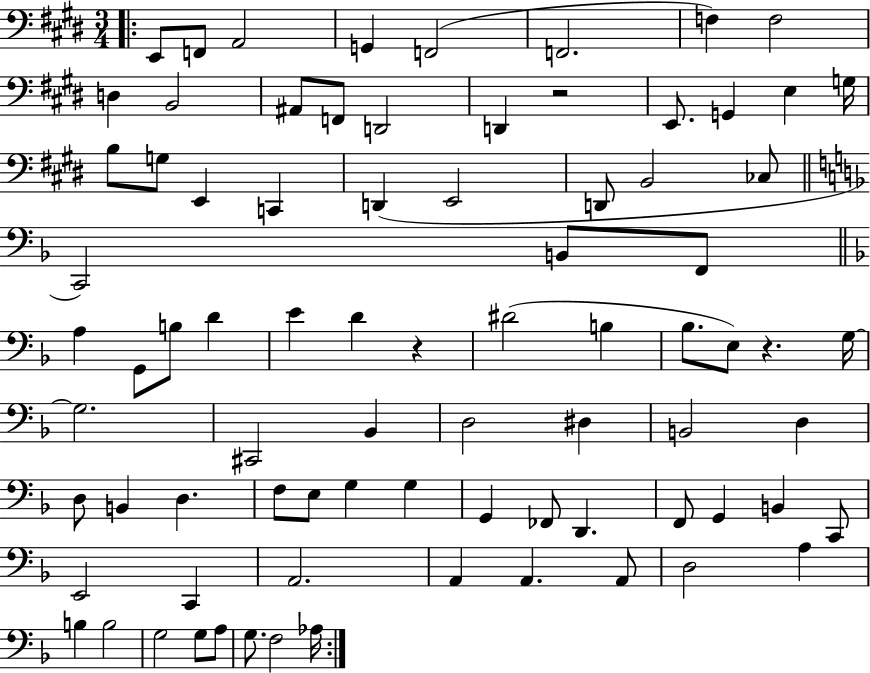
E2/e F2/e A2/h G2/q F2/h F2/h. F3/q F3/h D3/q B2/h A#2/e F2/e D2/h D2/q R/h E2/e. G2/q E3/q G3/s B3/e G3/e E2/q C2/q D2/q E2/h D2/e B2/h Cb3/e C2/h B2/e F2/e A3/q G2/e B3/e D4/q E4/q D4/q R/q D#4/h B3/q Bb3/e. E3/e R/q. G3/s G3/h. C#2/h Bb2/q D3/h D#3/q B2/h D3/q D3/e B2/q D3/q. F3/e E3/e G3/q G3/q G2/q Fb2/e D2/q. F2/e G2/q B2/q C2/e E2/h C2/q A2/h. A2/q A2/q. A2/e D3/h A3/q B3/q B3/h G3/h G3/e A3/e G3/e. F3/h Ab3/s